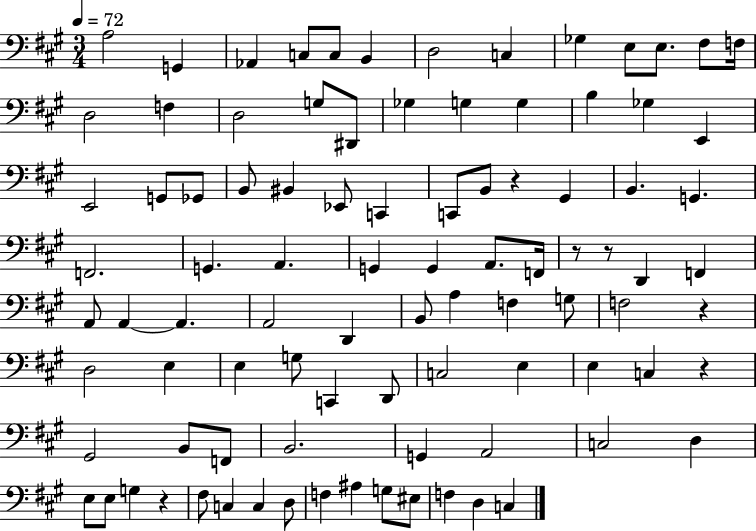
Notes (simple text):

A3/h G2/q Ab2/q C3/e C3/e B2/q D3/h C3/q Gb3/q E3/e E3/e. F#3/e F3/s D3/h F3/q D3/h G3/e D#2/e Gb3/q G3/q G3/q B3/q Gb3/q E2/q E2/h G2/e Gb2/e B2/e B#2/q Eb2/e C2/q C2/e B2/e R/q G#2/q B2/q. G2/q. F2/h. G2/q. A2/q. G2/q G2/q A2/e. F2/s R/e R/e D2/q F2/q A2/e A2/q A2/q. A2/h D2/q B2/e A3/q F3/q G3/e F3/h R/q D3/h E3/q E3/q G3/e C2/q D2/e C3/h E3/q E3/q C3/q R/q G#2/h B2/e F2/e B2/h. G2/q A2/h C3/h D3/q E3/e E3/e G3/q R/q F#3/e C3/q C3/q D3/e F3/q A#3/q G3/e E#3/e F3/q D3/q C3/q